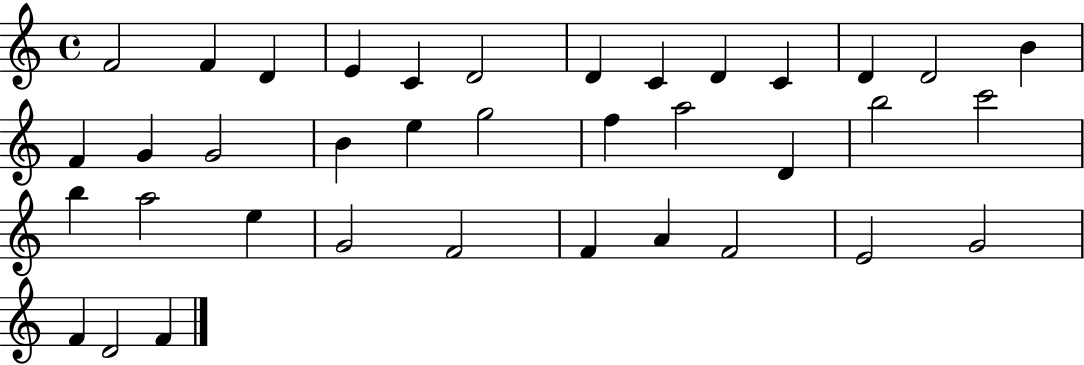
X:1
T:
M:C
L:1/8
K:C
F4 F2 D2 | E2 C2 D4 | D2 C2 D2 C2 | D2 D4 B2 |
F2 G2 G4 | B2 e2 g4 | f2 a4 D2 | b4 c'4 |
b2 a4 e2 | G4 F4 | F2 A2 F4 | E4 G4 |
F2 D4 F2 |]